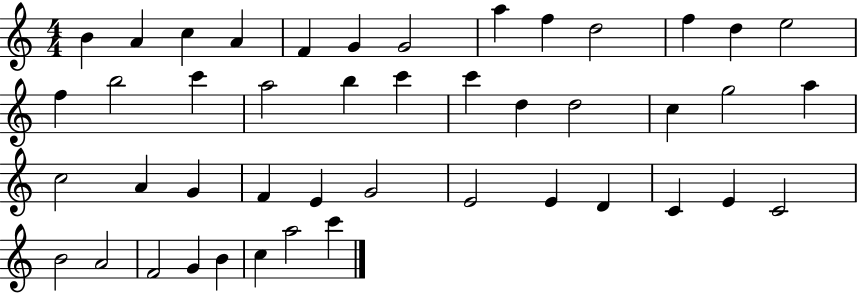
{
  \clef treble
  \numericTimeSignature
  \time 4/4
  \key c \major
  b'4 a'4 c''4 a'4 | f'4 g'4 g'2 | a''4 f''4 d''2 | f''4 d''4 e''2 | \break f''4 b''2 c'''4 | a''2 b''4 c'''4 | c'''4 d''4 d''2 | c''4 g''2 a''4 | \break c''2 a'4 g'4 | f'4 e'4 g'2 | e'2 e'4 d'4 | c'4 e'4 c'2 | \break b'2 a'2 | f'2 g'4 b'4 | c''4 a''2 c'''4 | \bar "|."
}